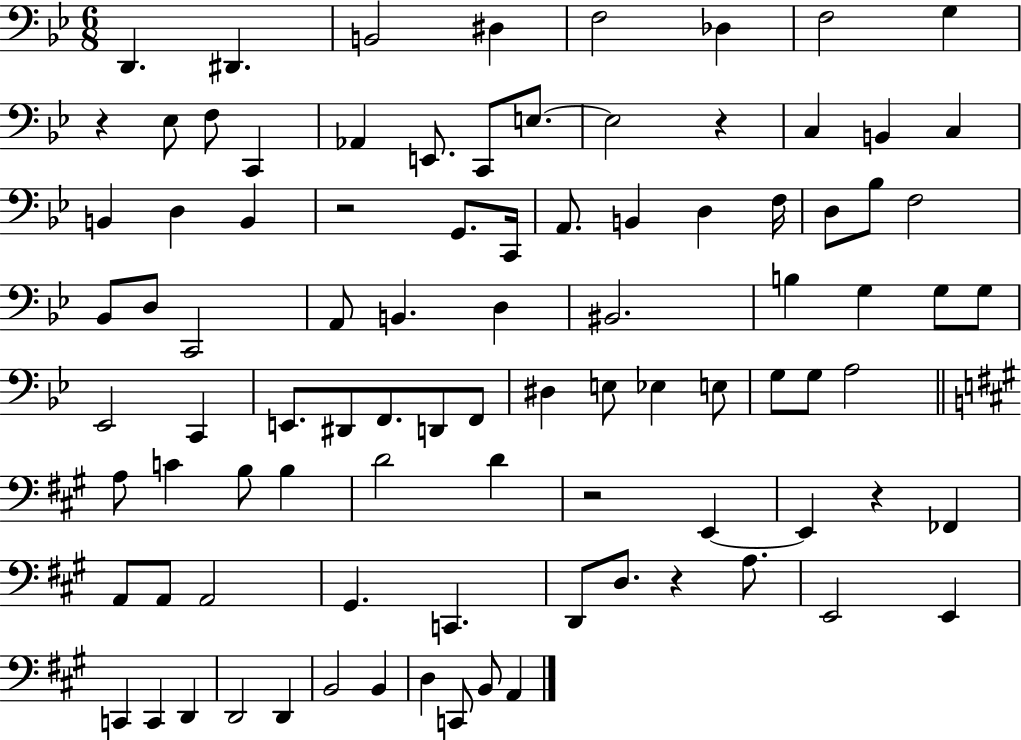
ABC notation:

X:1
T:
M:6/8
L:1/8
K:Bb clef=bass
D,,3 ^D,,3 | =B,,4 ^D,2 | F,4 _D,2 | F,4 G,2 |
z2 E, F, C,,2 | _A,,2 =E,,3/2 C,, =E,3/2- | =E,4 z2 | C,2 =B,,2 C,2 |
=B,,2 D,2 =B,,2 | z4 G,,3/2 C,,/2 | A,,3/2 =B,,2 D,2 F,/2 | D, B, F,4 |
B,, D, C,,4 | A,, =B,,3 D,2 | ^B,,6 | =B,2 G,2 G, G, |
E,,4 C,,2 | =E,,3/2 ^D,, F,,3/2 =D,, F,, | ^D,2 =E, _E,2 =E, | G, G, A,4 ||
K:A clef=bass
A, =C2 B, B,2 | D4 D2 | z4 E,,2- | E,,2 z2 _F,,2 |
A,, A,, A,,4 | G,,3 =C,,3 | D,, D,3/2 z2 A,3/2 | E,,4 E,,2 |
=C,,2 =C,,2 D,,2 | D,,4 D,,2 | B,,4 B,,2 | D,2 =C,, B,, A,,2 |]